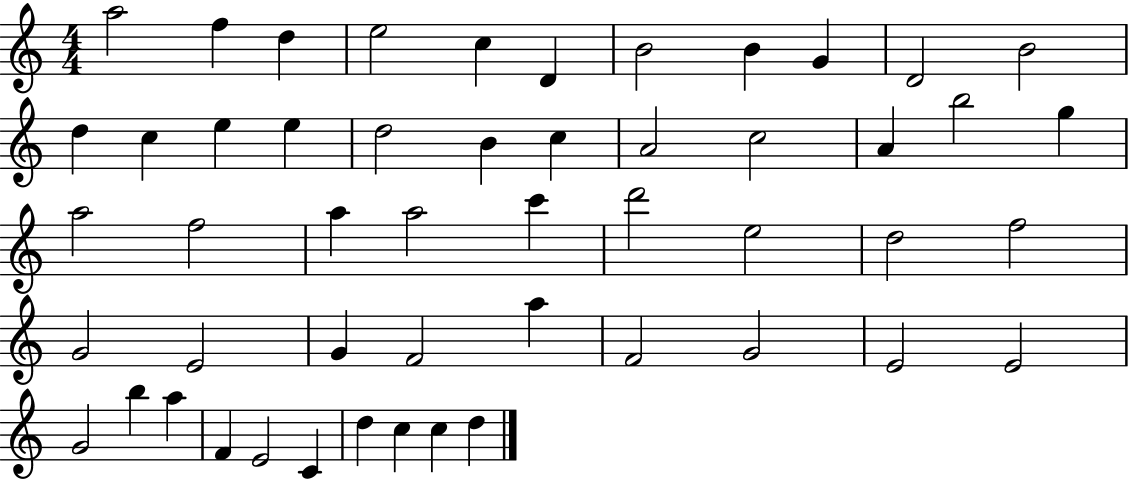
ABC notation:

X:1
T:
M:4/4
L:1/8
K:C
a4 f2 d2 | e4 c2 D2 | B4 B2 G2 | D4 B4 |
d2 c2 e2 e2 | d4 B2 c2 | A4 c4 | A2 b4 g2 |
a4 f4 | a2 a4 c'2 | d'4 e4 | d4 f4 |
G4 E4 | G2 F4 a2 | F4 G4 | E4 E4 |
G4 b2 a2 | F2 E4 C2 | d2 c2 c2 d2 |]